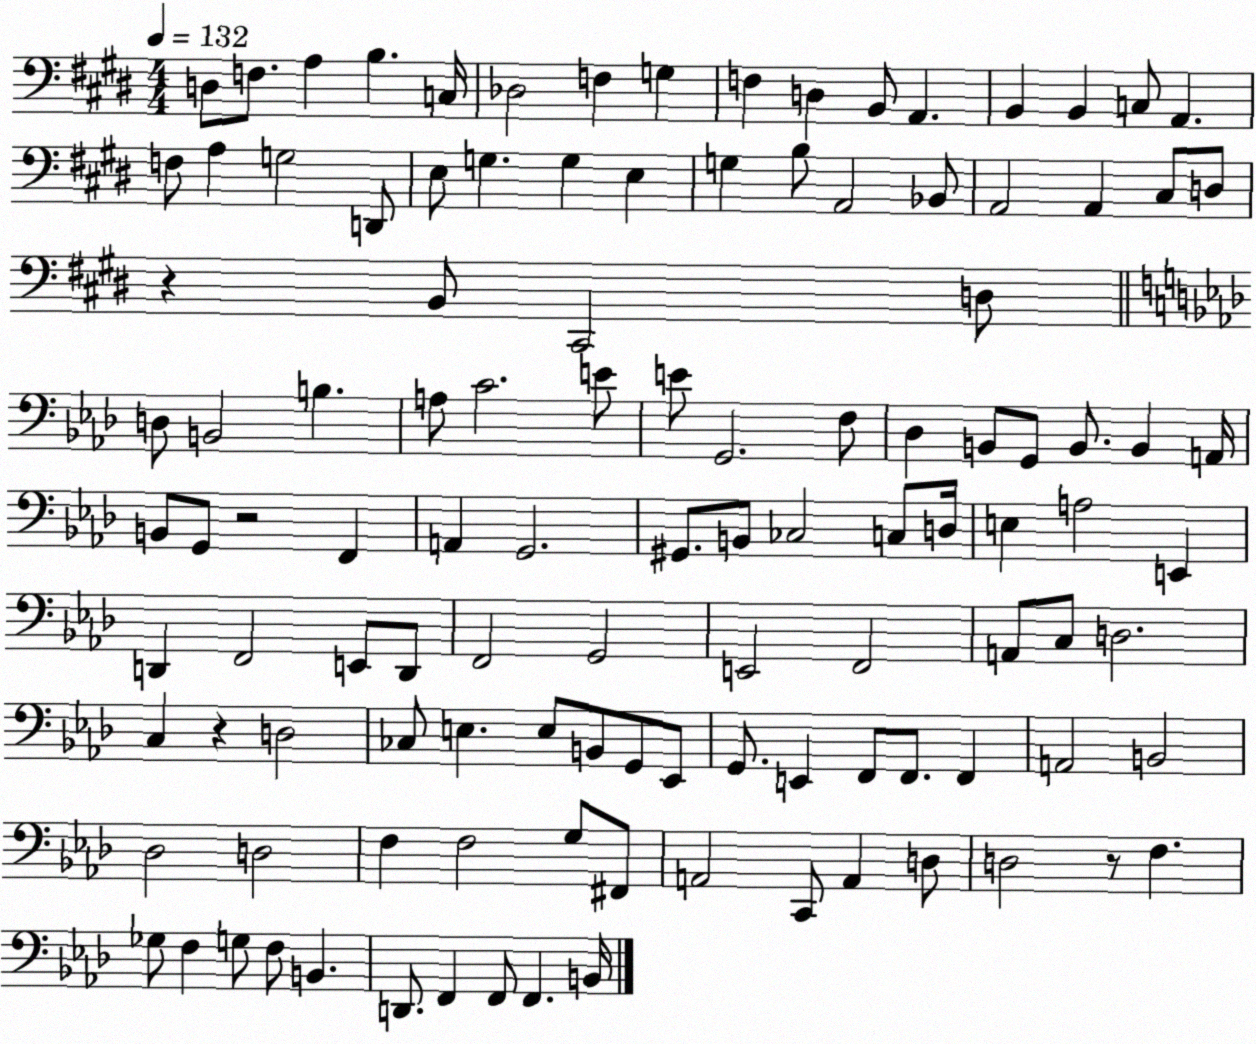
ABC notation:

X:1
T:
M:4/4
L:1/8
Q:1/4=132
K:E clef=bass
=D, =F,3/2 A,2 B,3 =C,/2 | _D,4 =F,2 =G,2 | =F,2 =D,2 B,, A,,3 | B,,2 B,,2 =C, A,,3 |
=F, A,2 =G,4 =D,, | E, =G,3 =G,2 E,2 | =G,2 B, A,,4 _B,, | A,,4 A,,2 C, =D, |
z2 B,, C,,4 =D, ||
K:Ab clef=bass
=D, =B,,4 =B,3 | =A, C6 =E | =E G,,6 F, | D,2 =B,, G,, =B,,3/2 =B,,2 =A,,/2 |
=B,, G,, z4 F,,2 | =A,,2 G,,6 | ^G,,3/2 =B,, _C,4 =C, =D,/2 | =E,2 =A,4 =E,,2 |
=D,,2 F,,4 =E,, =D,, | F,,4 G,,4 | =E,,4 F,,4 | =A,, C, =D,6 |
C,2 z2 =D,4 | _C, =E,3 =E, =B,, G,, _E,, | G,,3/2 =E,,2 F,, F,,3/2 F,,2 | =A,,4 =B,,4 |
D,4 =D,4 | F,2 F,4 G, ^F,, | =A,,4 C,, =A,,2 =D, | =D,4 z F,3 |
_G, F,2 =G, F, =B,,3 | =D,,3/2 F,,2 F,, F,,3 =B,,/2 |]